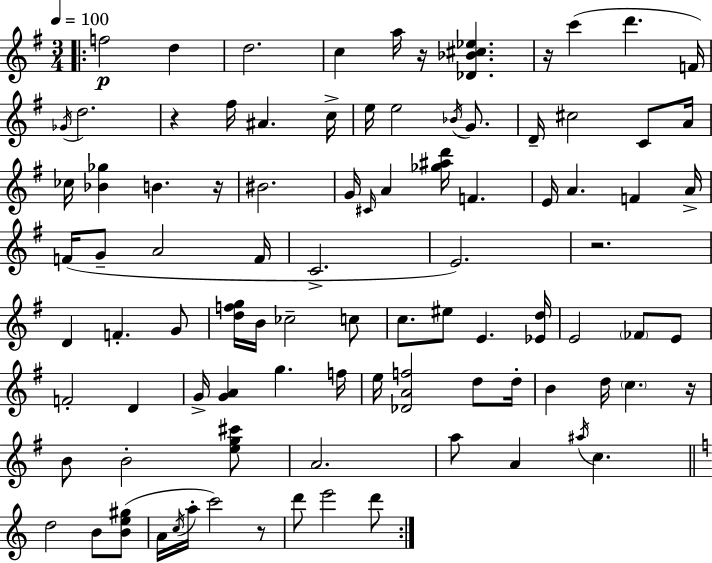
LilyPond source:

{
  \clef treble
  \numericTimeSignature
  \time 3/4
  \key g \major
  \tempo 4 = 100
  \repeat volta 2 { \bar ".|:" f''2\p d''4 | d''2. | c''4 a''16 r16 <des' bes' cis'' ees''>4. | r16 c'''4( d'''4. f'16) | \break \acciaccatura { ges'16 } d''2. | r4 fis''16 ais'4. c''16-> | e''16 e''2 \acciaccatura { bes'16 } g'8. | d'16-- cis''2 c'8 a'16 | \break ces''16 <bes' ges''>4 b'4. r16 | bis'2. | g'16 \grace { cis'16 } a'4 <ges'' ais'' d'''>16 f'4. | e'16 a'4. f'4 a'16-> | \break f'16( g'8-- a'2 f'16 | c'2.-> | e'2.) | r2. | \break d'4 f'4.-. g'8 | <d'' f'' g''>16 b'16 ces''2-- c''8 | c''8. eis''8 e'4. <ees' d''>16 | e'2 \parenthesize fes'8 e'8 | \break f'2-. d'4 | g'16-> <g' a'>4 g''4. f''16 | e''16 <des' a' f''>2 d''8 d''16-. | b'4 d''16 \parenthesize c''4. r16 | \break b'8 b'2-. <e'' g'' cis'''>8 | a'2. | a''8 a'4 \acciaccatura { ais''16 } c''4. | \bar "||" \break \key c \major d''2 b'8 <b' e'' gis''>8( | a'16 \acciaccatura { c''16 } a''16-. c'''2) r8 | d'''8 e'''2 d'''8 | }
}